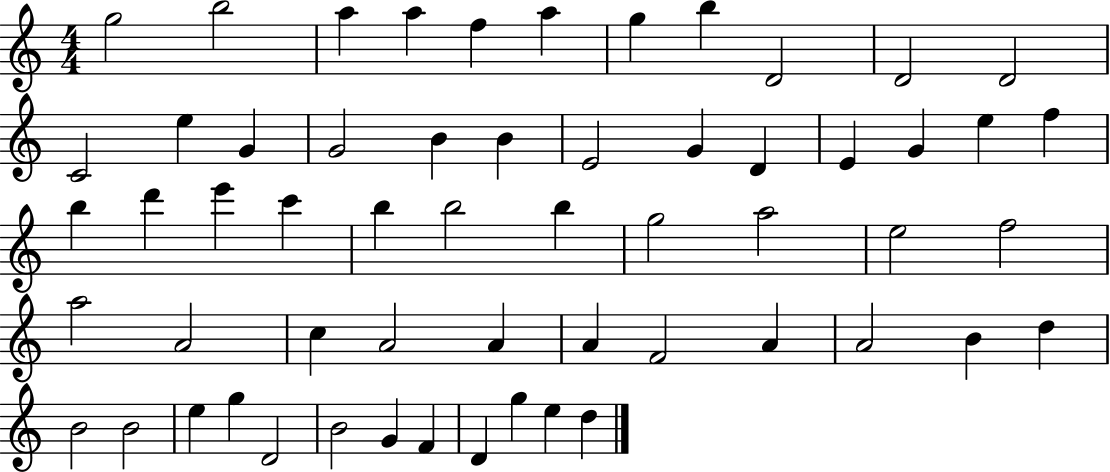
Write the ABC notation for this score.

X:1
T:
M:4/4
L:1/8
K:C
g4 b4 | a2 a2 f2 a2 | g2 b2 D4 | D4 D4 |
C4 e2 G2 | G4 B2 B2 | E4 G2 D2 | E2 G2 e2 f2 |
b2 d'2 e'2 c'2 | b2 b4 b2 | g4 a4 | e4 f4 |
a4 A4 | c2 A4 A2 | A2 F4 A2 | A4 B2 d2 |
B4 B4 | e2 g2 D4 | B4 G2 F2 | D2 g2 e2 d2 |]